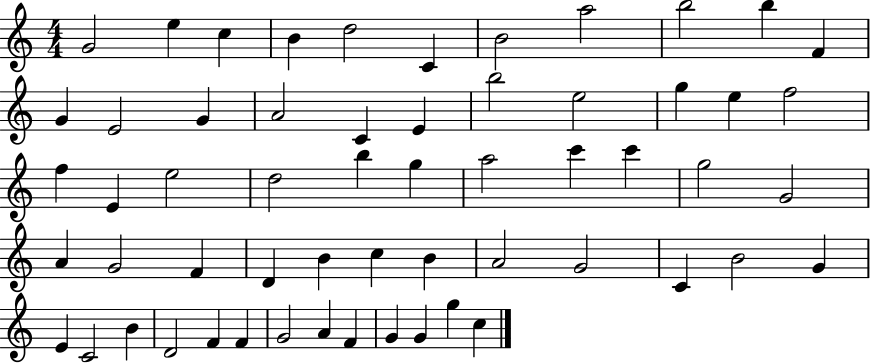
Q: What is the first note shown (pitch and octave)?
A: G4